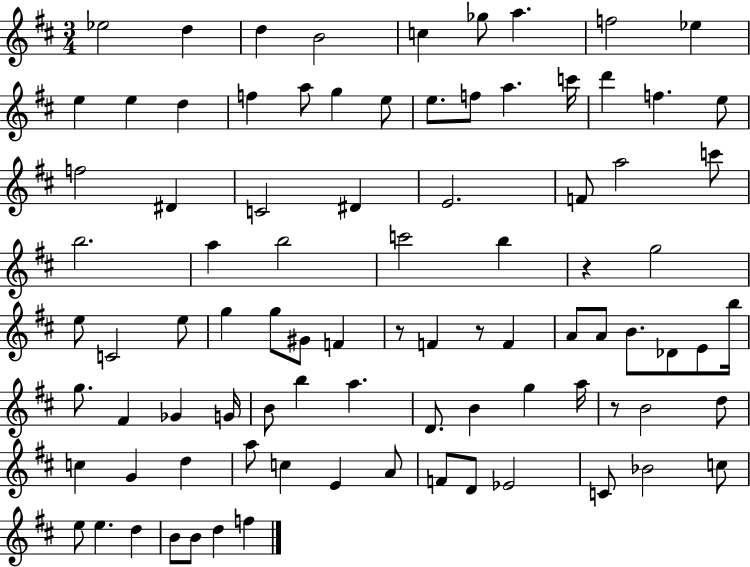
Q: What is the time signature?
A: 3/4